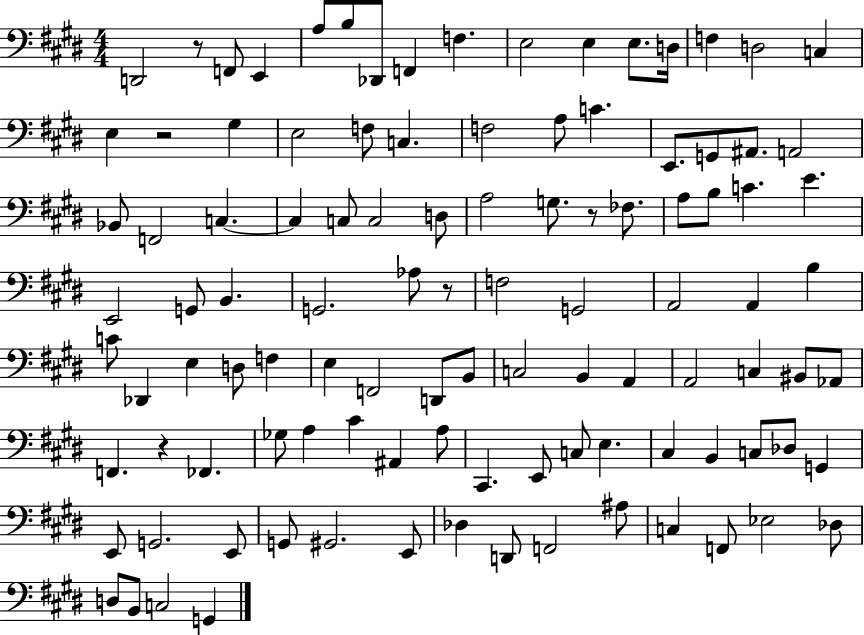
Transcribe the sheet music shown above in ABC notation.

X:1
T:
M:4/4
L:1/8
K:E clef=bass
=D,,4 z =F,, E,,2 | A, B, _D,, =F,,2 =F,3 | E,4 E,2 E,3/2 =D,/2 | =F,2 =D,4 =C,2 |
E,2 z4 G,2 | E,4 =F, =C,3 | =F,4 A, =C3 | E,,3/2 =G,, ^A,,3/2 =A,,4 |
_B,, =F,,4 =C,3- | =C,2 =C, =C,4 =D, | A,4 =G,3/2 z _F,3/2 | A, B, =C3 E3 |
E,,4 =G,, B,,3 | =G,,6 _A, z | =F,4 =G,,4 | A,,4 A,,2 B,2 |
=C _D,,2 E,2 =D, =F,2 | E,2 =F,,4 =D,, B,, | =C,4 B,,2 A,,2 | A,,4 =C,2 ^B,, _A,, |
=F,,3 z2 _F,,3 | _G, A,2 C2 ^A,,2 =A, | C,,3 E,, =C, E,3 | C,2 B,,2 =C, _D, =G,,2 |
E,, =G,,6 E,, | =G,, ^G,,6 E,, | _D,2 =D,, =F,,4 ^A, | =C,2 =F,, _E,4 _D, |
=D, B,, =C,4 =G,,2 |]